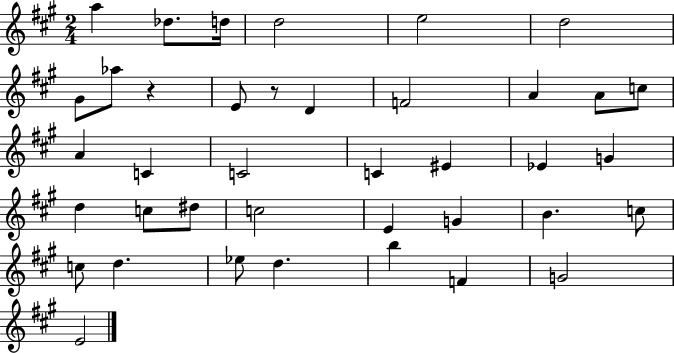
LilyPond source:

{
  \clef treble
  \numericTimeSignature
  \time 2/4
  \key a \major
  a''4 des''8. d''16 | d''2 | e''2 | d''2 | \break gis'8 aes''8 r4 | e'8 r8 d'4 | f'2 | a'4 a'8 c''8 | \break a'4 c'4 | c'2 | c'4 eis'4 | ees'4 g'4 | \break d''4 c''8 dis''8 | c''2 | e'4 g'4 | b'4. c''8 | \break c''8 d''4. | ees''8 d''4. | b''4 f'4 | g'2 | \break e'2 | \bar "|."
}